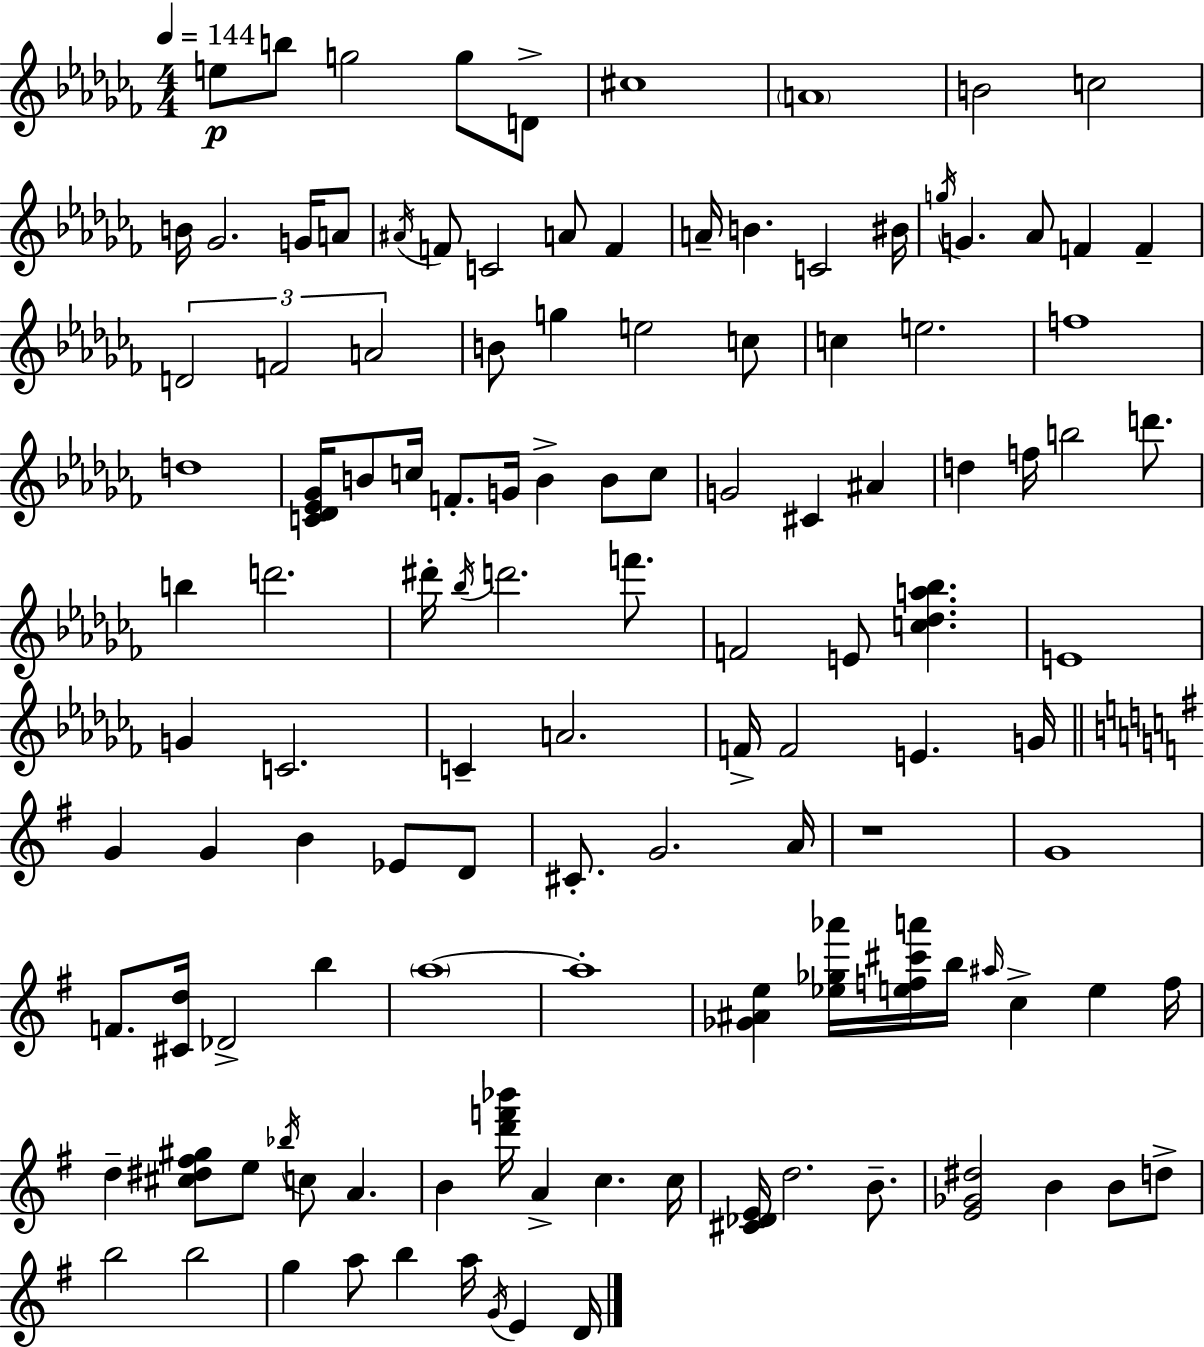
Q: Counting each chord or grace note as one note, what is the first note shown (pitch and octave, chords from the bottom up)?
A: E5